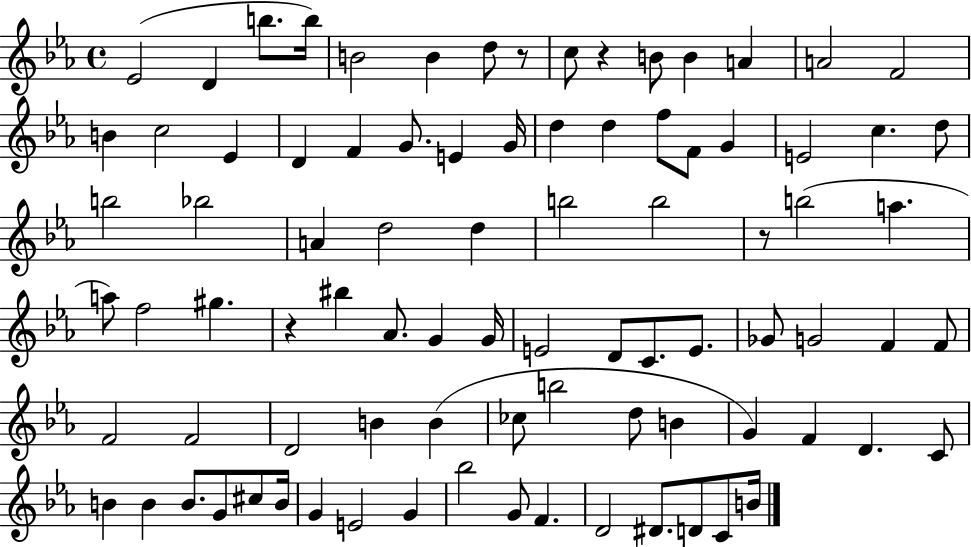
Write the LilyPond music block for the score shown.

{
  \clef treble
  \time 4/4
  \defaultTimeSignature
  \key ees \major
  ees'2( d'4 b''8. b''16) | b'2 b'4 d''8 r8 | c''8 r4 b'8 b'4 a'4 | a'2 f'2 | \break b'4 c''2 ees'4 | d'4 f'4 g'8. e'4 g'16 | d''4 d''4 f''8 f'8 g'4 | e'2 c''4. d''8 | \break b''2 bes''2 | a'4 d''2 d''4 | b''2 b''2 | r8 b''2( a''4. | \break a''8) f''2 gis''4. | r4 bis''4 aes'8. g'4 g'16 | e'2 d'8 c'8. e'8. | ges'8 g'2 f'4 f'8 | \break f'2 f'2 | d'2 b'4 b'4( | ces''8 b''2 d''8 b'4 | g'4) f'4 d'4. c'8 | \break b'4 b'4 b'8. g'8 cis''8 b'16 | g'4 e'2 g'4 | bes''2 g'8 f'4. | d'2 dis'8. d'8 c'8 b'16 | \break \bar "|."
}